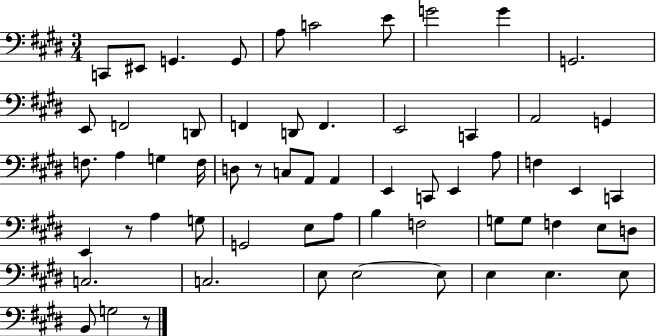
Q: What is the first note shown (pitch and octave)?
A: C2